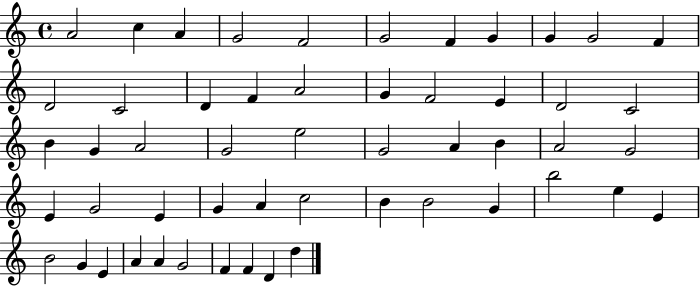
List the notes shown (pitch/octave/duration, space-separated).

A4/h C5/q A4/q G4/h F4/h G4/h F4/q G4/q G4/q G4/h F4/q D4/h C4/h D4/q F4/q A4/h G4/q F4/h E4/q D4/h C4/h B4/q G4/q A4/h G4/h E5/h G4/h A4/q B4/q A4/h G4/h E4/q G4/h E4/q G4/q A4/q C5/h B4/q B4/h G4/q B5/h E5/q E4/q B4/h G4/q E4/q A4/q A4/q G4/h F4/q F4/q D4/q D5/q